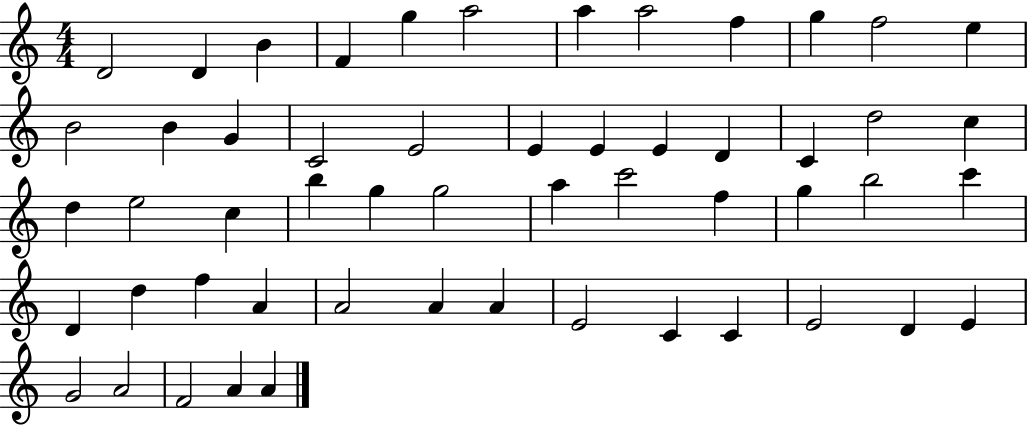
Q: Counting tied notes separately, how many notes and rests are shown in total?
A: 54